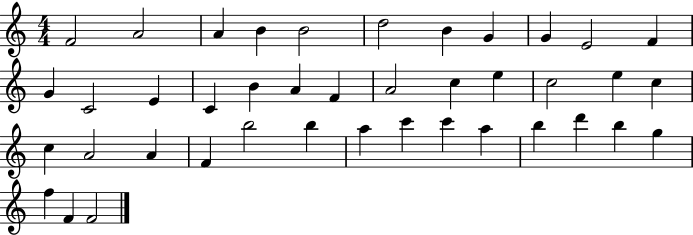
F4/h A4/h A4/q B4/q B4/h D5/h B4/q G4/q G4/q E4/h F4/q G4/q C4/h E4/q C4/q B4/q A4/q F4/q A4/h C5/q E5/q C5/h E5/q C5/q C5/q A4/h A4/q F4/q B5/h B5/q A5/q C6/q C6/q A5/q B5/q D6/q B5/q G5/q F5/q F4/q F4/h